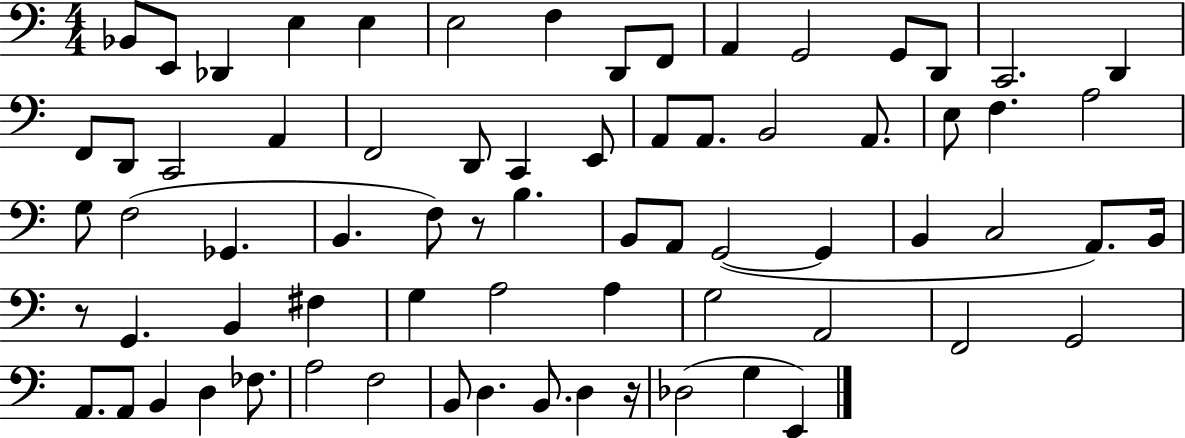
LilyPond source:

{
  \clef bass
  \numericTimeSignature
  \time 4/4
  \key c \major
  bes,8 e,8 des,4 e4 e4 | e2 f4 d,8 f,8 | a,4 g,2 g,8 d,8 | c,2. d,4 | \break f,8 d,8 c,2 a,4 | f,2 d,8 c,4 e,8 | a,8 a,8. b,2 a,8. | e8 f4. a2 | \break g8 f2( ges,4. | b,4. f8) r8 b4. | b,8 a,8 g,2~( g,4 | b,4 c2 a,8.) b,16 | \break r8 g,4. b,4 fis4 | g4 a2 a4 | g2 a,2 | f,2 g,2 | \break a,8. a,8 b,4 d4 fes8. | a2 f2 | b,8 d4. b,8. d4 r16 | des2( g4 e,4) | \break \bar "|."
}